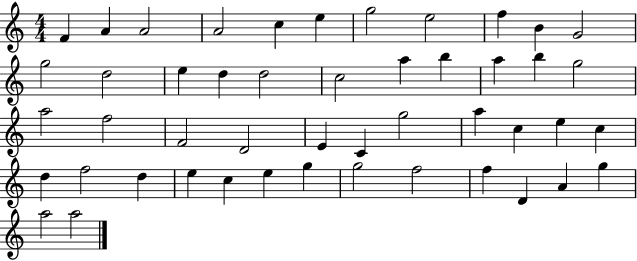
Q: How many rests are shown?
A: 0